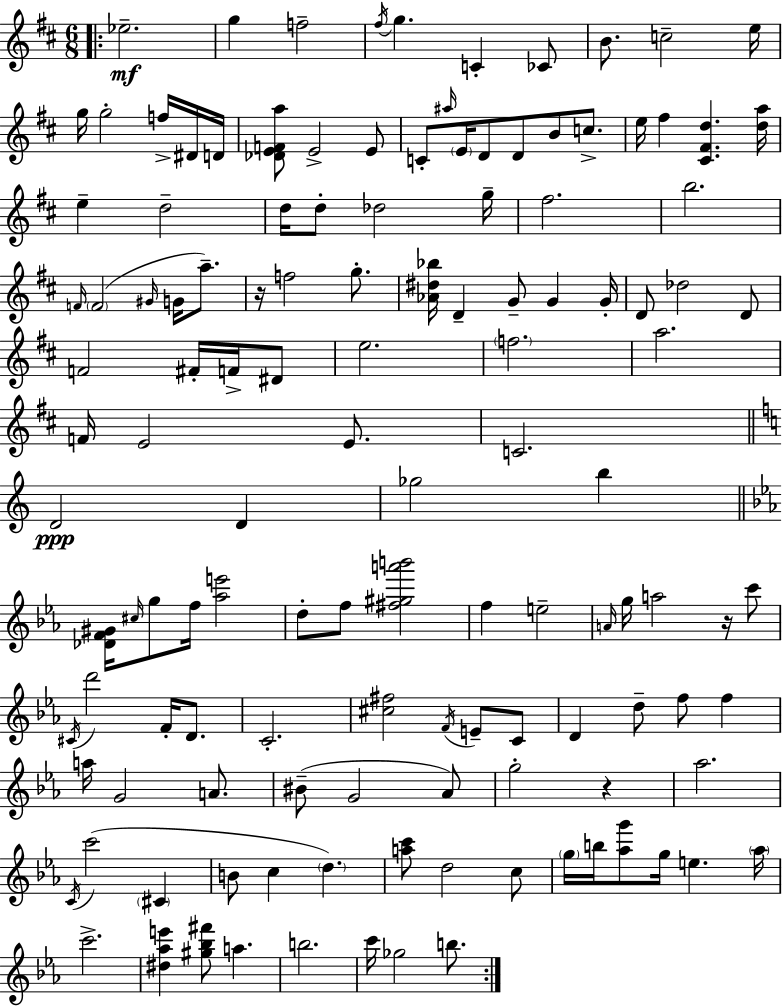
Eb5/h. G5/q F5/h {F#5/s} G5/q. C4/q Cb4/e B4/e. C5/h E5/s G5/s G5/h F5/s D#4/s D4/s [Db4,E4,F4,A5]/e E4/h E4/e C4/e {A#5/s} E4/s D4/e D4/e B4/e C5/e. E5/s F#5/q [C#4,F#4,D5]/q. [D5,A5]/s E5/q D5/h D5/s D5/e Db5/h G5/s F#5/h. B5/h. {F4/s} F4/h {G#4/s} G4/s A5/e. R/s F5/h G5/e. [Ab4,D#5,Bb5]/s D4/q G4/e G4/q G4/s D4/e Db5/h D4/e F4/h F#4/s F4/s D#4/e E5/h. F5/h. A5/h. F4/s E4/h E4/e. C4/h. D4/h D4/q Gb5/h B5/q [Db4,F4,G#4]/s {C#5/s} G5/e F5/s [Ab5,E6]/h D5/e F5/e [F#5,G#5,A6,B6]/h F5/q E5/h {A4/s} G5/s A5/h R/s C6/e {C#4/s} D6/h F4/s D4/e. C4/h. [C#5,F#5]/h {F4/s} E4/e C4/e D4/q D5/e F5/e F5/q A5/s G4/h A4/e. B#4/e G4/h Ab4/e G5/h R/q Ab5/h. {C4/s} C6/h C#4/q B4/e C5/q D5/q. [A5,C6]/e D5/h C5/e G5/s B5/s [Ab5,G6]/e G5/s E5/q. Ab5/s C6/h. [D#5,Ab5,E6]/q [G#5,Bb5,F#6]/e A5/q. B5/h. C6/s Gb5/h B5/e.